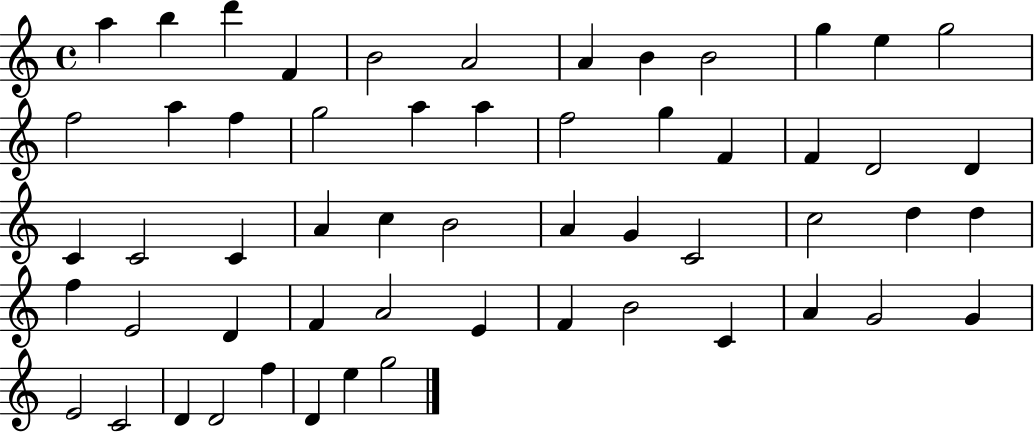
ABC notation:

X:1
T:
M:C
L:1/8
K:C
a2 b2 d'2 F2 | B4 A4 | A2 B2 B4 | g2 e2 g4 |
f4 a2 f2 | g4 a2 a2 | f4 g2 F2 | F2 D4 D2 |
C2 C4 C2 | A2 c2 B4 | A2 G2 C4 | c4 d2 d2 |
f2 E4 D2 | F2 A4 E2 | F2 B4 C2 | A2 G4 G2 |
E4 C4 | D2 D4 f2 | D2 e2 g4 |]